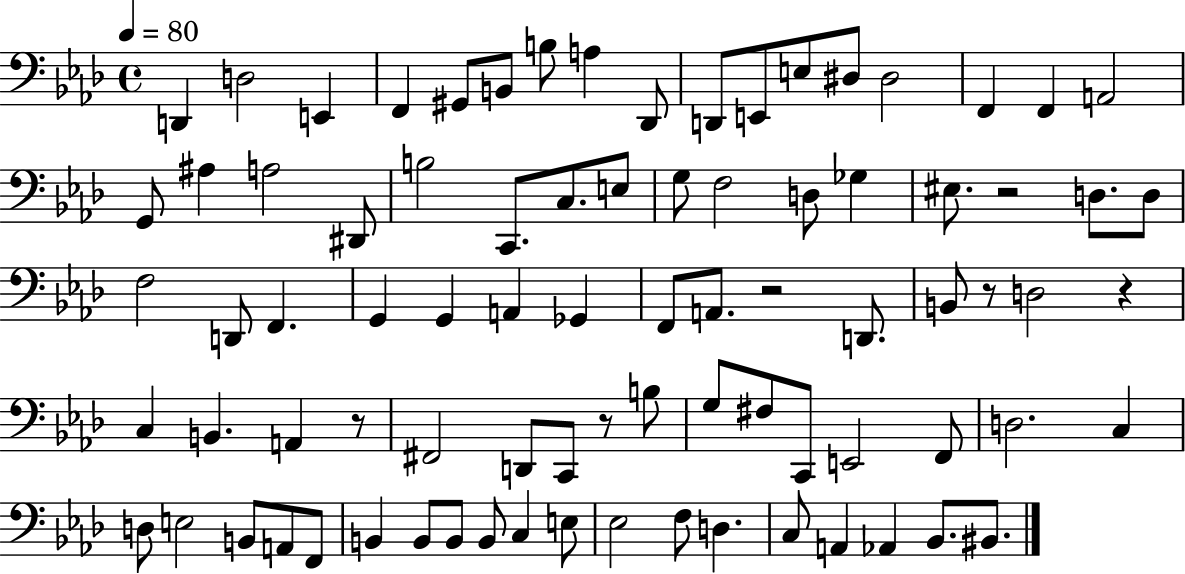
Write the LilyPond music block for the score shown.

{
  \clef bass
  \time 4/4
  \defaultTimeSignature
  \key aes \major
  \tempo 4 = 80
  d,4 d2 e,4 | f,4 gis,8 b,8 b8 a4 des,8 | d,8 e,8 e8 dis8 dis2 | f,4 f,4 a,2 | \break g,8 ais4 a2 dis,8 | b2 c,8. c8. e8 | g8 f2 d8 ges4 | eis8. r2 d8. d8 | \break f2 d,8 f,4. | g,4 g,4 a,4 ges,4 | f,8 a,8. r2 d,8. | b,8 r8 d2 r4 | \break c4 b,4. a,4 r8 | fis,2 d,8 c,8 r8 b8 | g8 fis8 c,8 e,2 f,8 | d2. c4 | \break d8 e2 b,8 a,8 f,8 | b,4 b,8 b,8 b,8 c4 e8 | ees2 f8 d4. | c8 a,4 aes,4 bes,8. bis,8. | \break \bar "|."
}